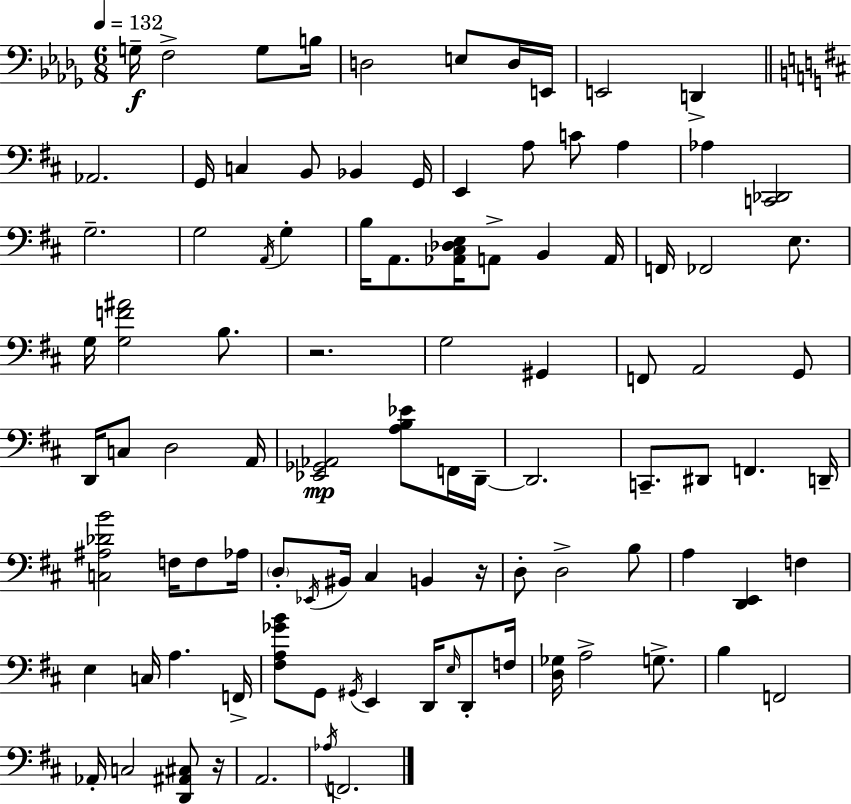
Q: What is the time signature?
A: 6/8